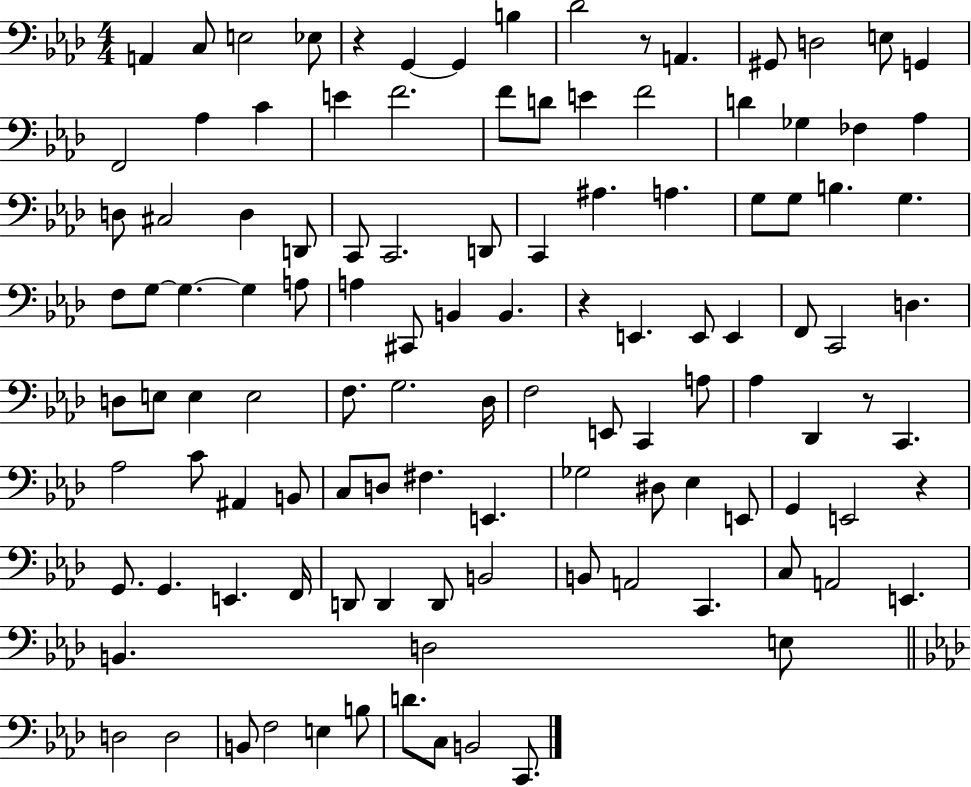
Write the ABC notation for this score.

X:1
T:
M:4/4
L:1/8
K:Ab clef=bass
=A,,2 C, =E,4 _E, | z2 G,,2- G,,2 =B,2 | D4 z =A,,3 | ^G,, =D,4 =E, =G,,2 |
F,,4 A,2 C2 | =E2 F6 | F =D =E2 F4 | =D2 _G,2 _F,2 A,2 |
=D, ^C,4 =D,2 =D,, | C,, C,,6 =D,, | C,,2 ^A,3 =A,3 | G, G, =B,3 G,3 |
F, G,- G,3- G,2 =A, | =A,2 ^C,, =B,,2 =B,,3 | z2 =E,,3 =E,, =E,,2 | F,, C,,4 =D,3 |
=D, =E, =E,2 =E,4 | F,3/2 G,6 D,/2 | F,4 =E,, C,,2 =A, | A,2 D,,2 z C,,3 |
A,4 C ^A,,2 =B,, | C, =D, ^F,3 =E,,3 | _G,4 ^D, E,2 =E,, | G,,2 =E,,4 z2 |
G,,3/2 G,,3 =E,,3 F,,/2 | =D,, =D,,2 =D,, =B,,4 | =B,, =A,,4 C,,3 | C, =A,,4 =E,,3 |
=B,,3 =D,4 =E, ||
K:Fm clef=bass
=D,4 =D,4 | =B,, F,4 =E,2 =B, | =D3/2 C, =B,,4 C,,3/2 |]